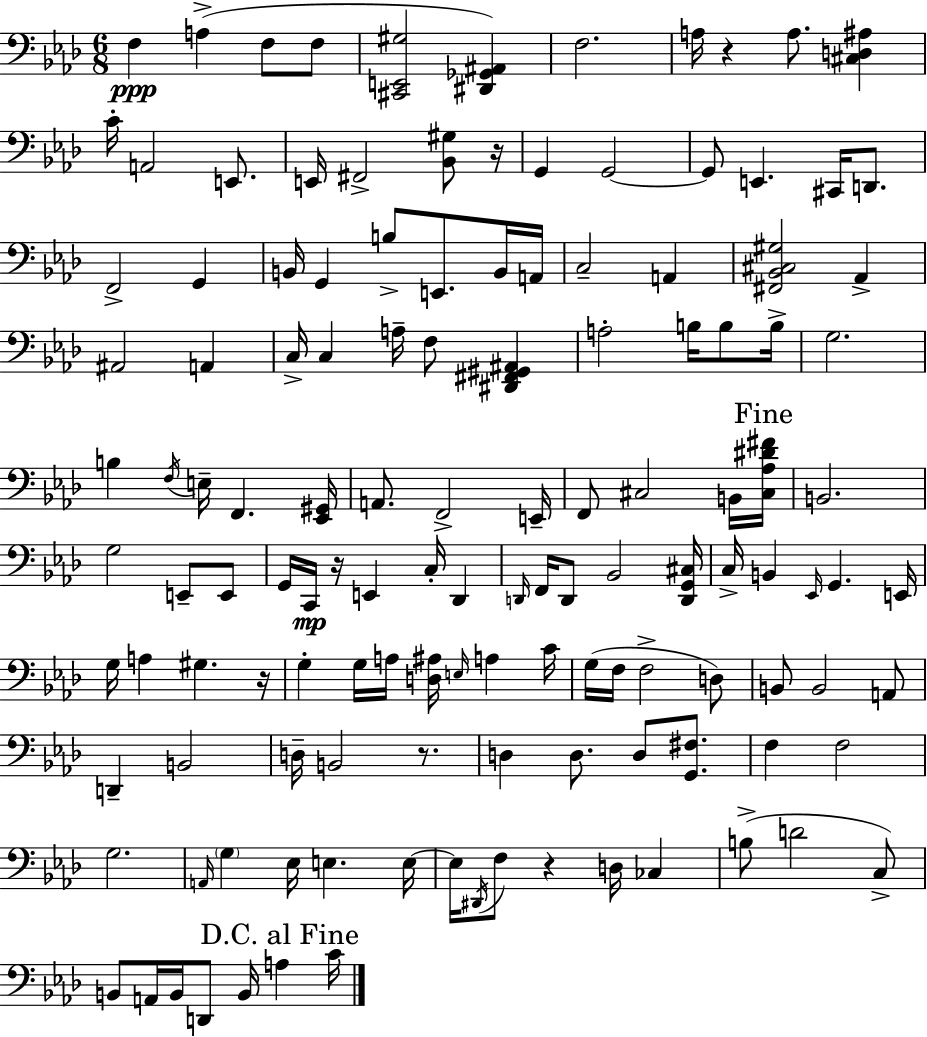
F3/q A3/q F3/e F3/e [C#2,E2,G#3]/h [D#2,Gb2,A#2]/q F3/h. A3/s R/q A3/e. [C#3,D3,A#3]/q C4/s A2/h E2/e. E2/s F#2/h [Bb2,G#3]/e R/s G2/q G2/h G2/e E2/q. C#2/s D2/e. F2/h G2/q B2/s G2/q B3/e E2/e. B2/s A2/s C3/h A2/q [F#2,Bb2,C#3,G#3]/h Ab2/q A#2/h A2/q C3/s C3/q A3/s F3/e [D#2,F#2,G#2,A#2]/q A3/h B3/s B3/e B3/s G3/h. B3/q {F3/s} E3/s F2/q. [Eb2,G#2]/s A2/e. F2/h E2/s F2/e C#3/h B2/s [C#3,Ab3,D#4,F#4]/s B2/h. G3/h E2/e E2/e G2/s C2/s R/s E2/q C3/s Db2/q {D2/s} F2/s D2/e Bb2/h [D2,G2,C#3]/s C3/s B2/q {Eb2/s} G2/q. E2/s G3/s A3/q G#3/q. R/s G3/q G3/s A3/s [D3,A#3]/s {E3/s} A3/q C4/s G3/s F3/s F3/h D3/e B2/e B2/h A2/e D2/q B2/h D3/s B2/h R/e. D3/q D3/e. D3/e [G2,F#3]/e. F3/q F3/h G3/h. {A2/s} G3/q Eb3/s E3/q. E3/s E3/s {D#2/s} F3/e R/q D3/s Cb3/q B3/e D4/h C3/e B2/e A2/s B2/s D2/e B2/s A3/q C4/s